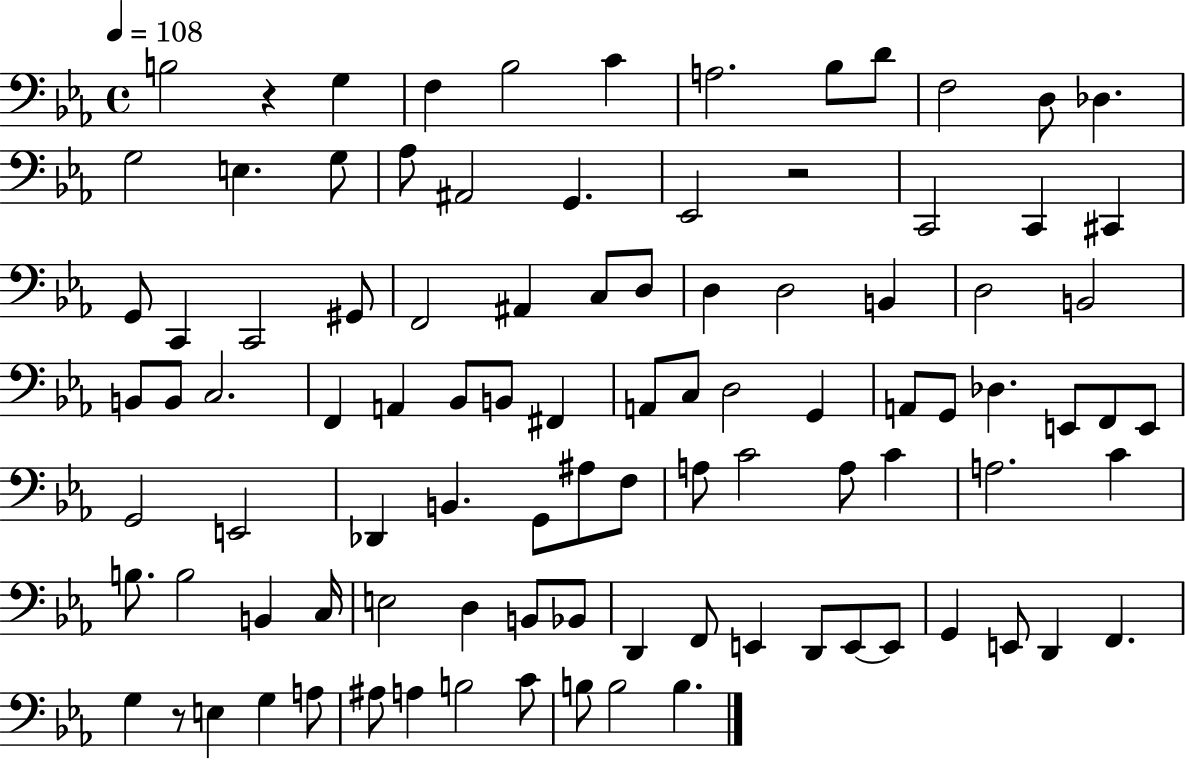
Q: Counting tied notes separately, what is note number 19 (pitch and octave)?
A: C2